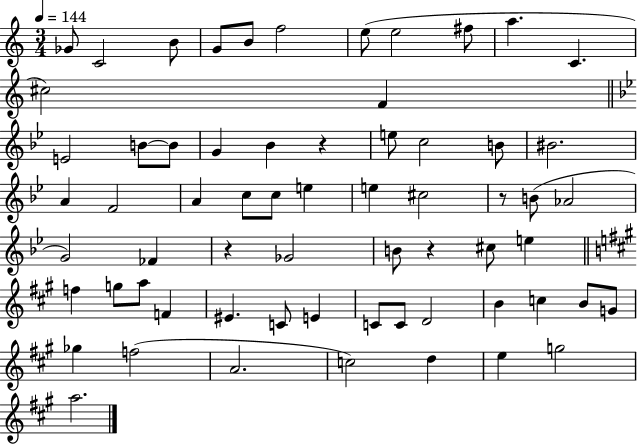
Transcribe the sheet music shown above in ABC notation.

X:1
T:
M:3/4
L:1/8
Q:1/4=144
K:C
_G C4 B | G B f4 | (e e4 ^f | a3 C3 |
^c4) F2 ||
K:Bb
=E4 =B- =B | G2 B2 z2 | =e c4 =B | ^B6 |
A2 F4 | A2 c c =e2 | =e2 ^c4 | z (=B _A4 |
G4) _F2 | z2 _G4 | =B z2 ^c =e2 ||
K:A
=f2 =g a =F2 | ^E3 =C =E2 | =C =C D4 | B2 =c2 B =G |
_g2 (=f4 | A6 | =c4) d2 | e2 =g4 |
a6 |]